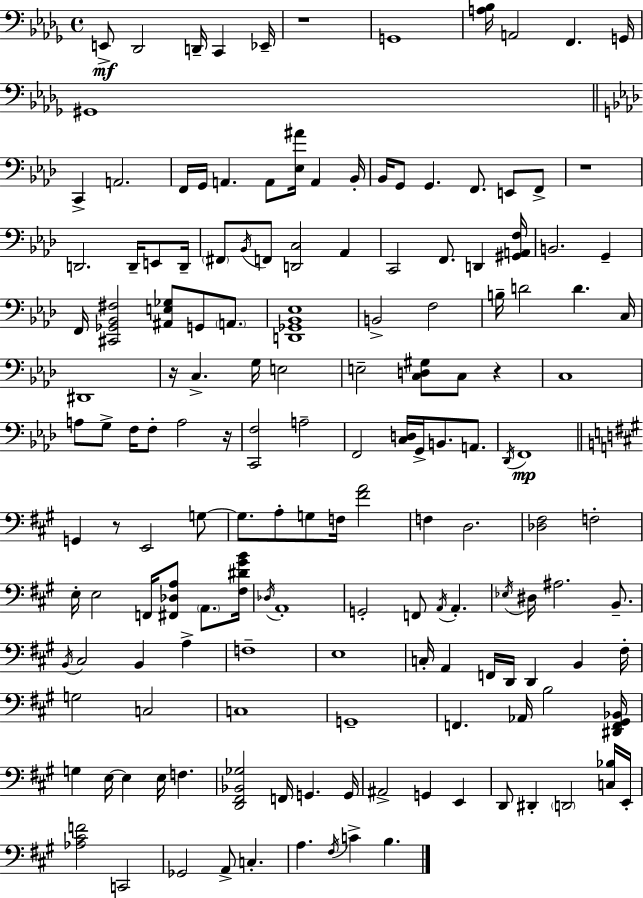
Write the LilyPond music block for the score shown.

{
  \clef bass
  \time 4/4
  \defaultTimeSignature
  \key bes \minor
  e,8->\mf des,2 d,16-- c,4 ees,16-- | r1 | g,1 | <a bes>16 a,2 f,4. g,16 | \break gis,1 | \bar "||" \break \key aes \major c,4-> a,2. | f,16 g,16 a,4. a,8 <ees ais'>16 a,4 bes,16-. | bes,16 g,8 g,4. f,8. e,8 f,8-> | r1 | \break d,2. d,16-- e,8 d,16-- | \parenthesize fis,8 \acciaccatura { bes,16 } f,8 <d, c>2 aes,4 | c,2 f,8. d,4 <gis, a, f>16 | b,2. g,4-- | \break f,16 <cis, ges, bes, fis>2 <ais, e ges>8 g,8 \parenthesize a,8. | <d, ges, bes, ees>1 | b,2-> f2 | b16-- d'2 d'4. c16 | \break dis,1 | r16 c4.-> g16 e2 | e2-- <c d gis>8 c8 r4 | c1 | \break a8 g8-> f16 f8-. a2 r16 | <c, f>2 a2-- | f,2 <c d>16 g,16-> b,8. a,8. | \acciaccatura { des,16 }\mp f,1 | \break \bar "||" \break \key a \major g,4 r8 e,2 g8~ | g8. a8-. g8 f16 <fis' a'>2 | f4 d2. | <des fis>2 f2-. | \break e16-. e2 f,16 <fis, des a>8 \parenthesize a,8. <fis dis' gis' b'>16 | \acciaccatura { des16 } a,1-. | g,2-. f,8 \acciaccatura { a,16 } a,4.-. | \acciaccatura { ees16 } dis16 ais2. b,8.-- | \break \acciaccatura { b,16 } cis2 b,4 a4-> | f1-- | e1 | c16-. a,4 f,16 d,16 d,4 b,4 fis16-. | \break g2 c2 | c1 | g,1-- | f,4. aes,16 b2 <dis, f, gis, bes,>16 | \break g4 e16~ e4 e16 f4. | <d, fis, bes, ges>2 f,16 g,4. g,16 | ais,2-> g,4 e,4 | d,8 dis,4-. \parenthesize d,2 <c bes>16 e,16-. | \break <aes cis' f'>2 c,2 | ges,2 a,8-> c4.-. | a4. \acciaccatura { fis16 } c'4-> b4. | \bar "|."
}